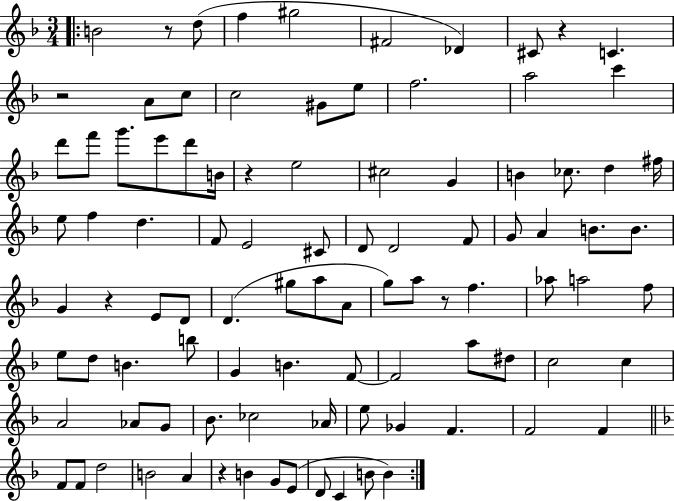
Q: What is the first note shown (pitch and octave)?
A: B4